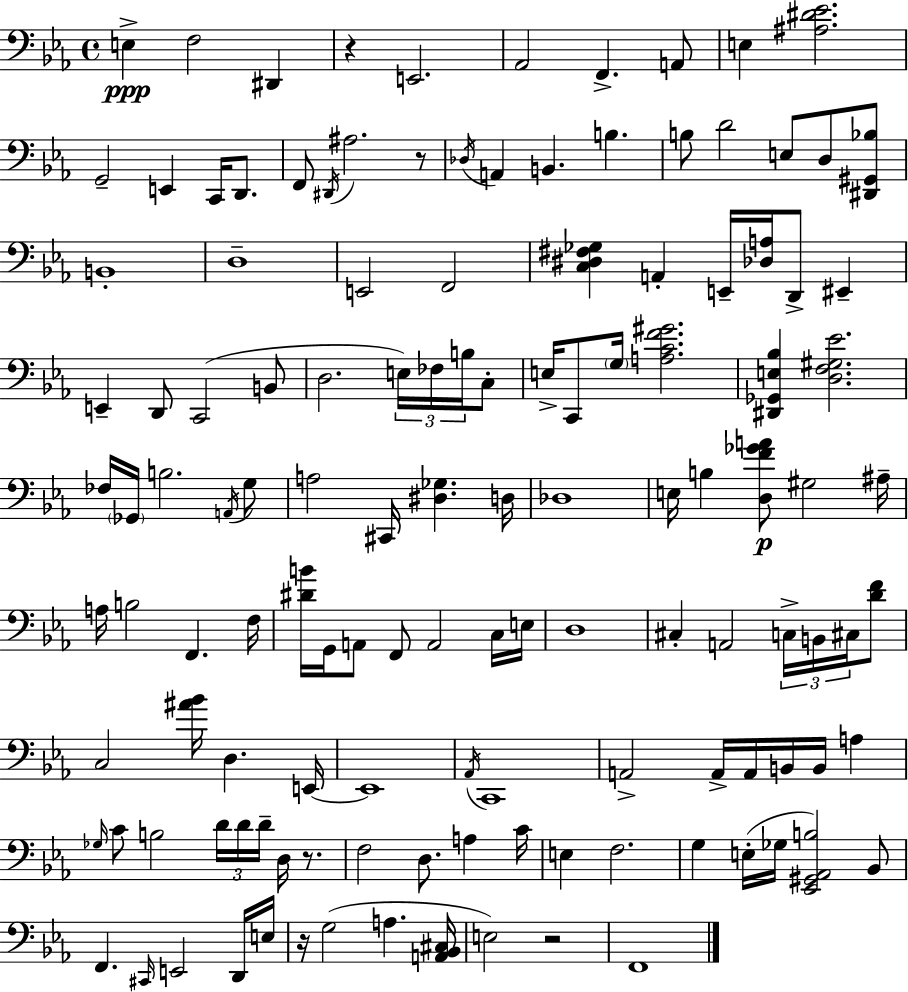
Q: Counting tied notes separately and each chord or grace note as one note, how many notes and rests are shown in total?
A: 129